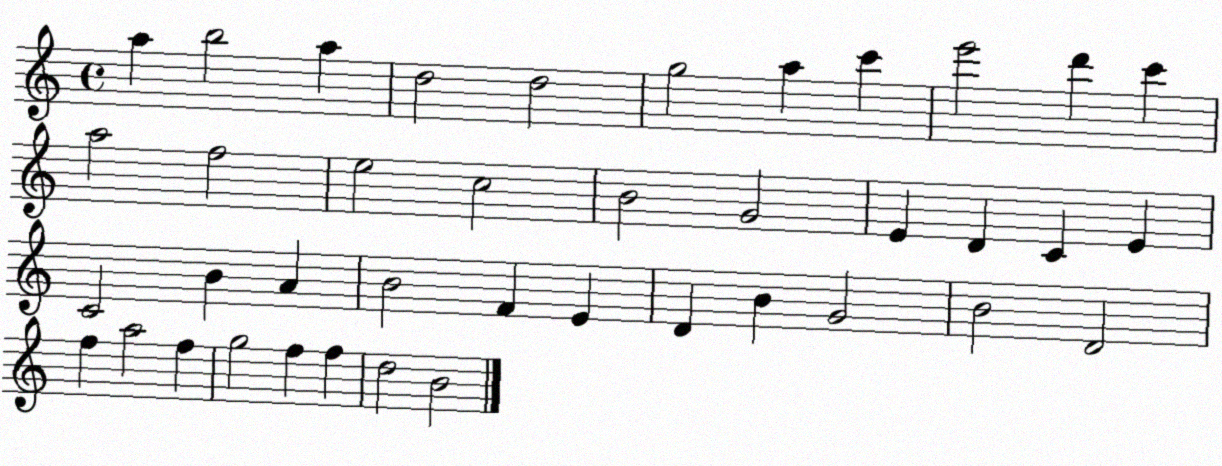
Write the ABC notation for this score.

X:1
T:
M:C
L:1/8
K:C
a2 b4 a2 | d4 d4 | g4 a2 c'2 | e'4 d'2 c'2 |
a4 f4 | e4 c4 | B4 G4 | E2 D2 C2 E2 |
C4 B2 A2 | B4 F2 E2 | D2 B2 G4 | B4 D4 |
f2 a4 f2 | g4 f2 f2 | d4 B4 |]